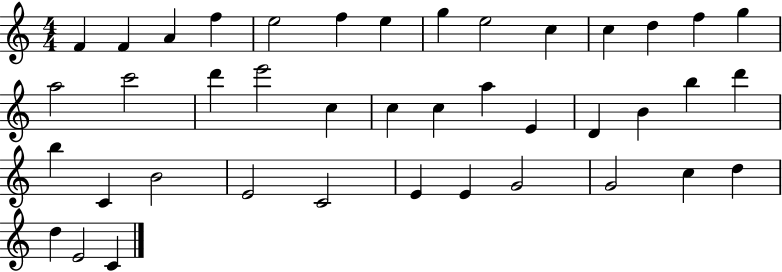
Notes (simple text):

F4/q F4/q A4/q F5/q E5/h F5/q E5/q G5/q E5/h C5/q C5/q D5/q F5/q G5/q A5/h C6/h D6/q E6/h C5/q C5/q C5/q A5/q E4/q D4/q B4/q B5/q D6/q B5/q C4/q B4/h E4/h C4/h E4/q E4/q G4/h G4/h C5/q D5/q D5/q E4/h C4/q